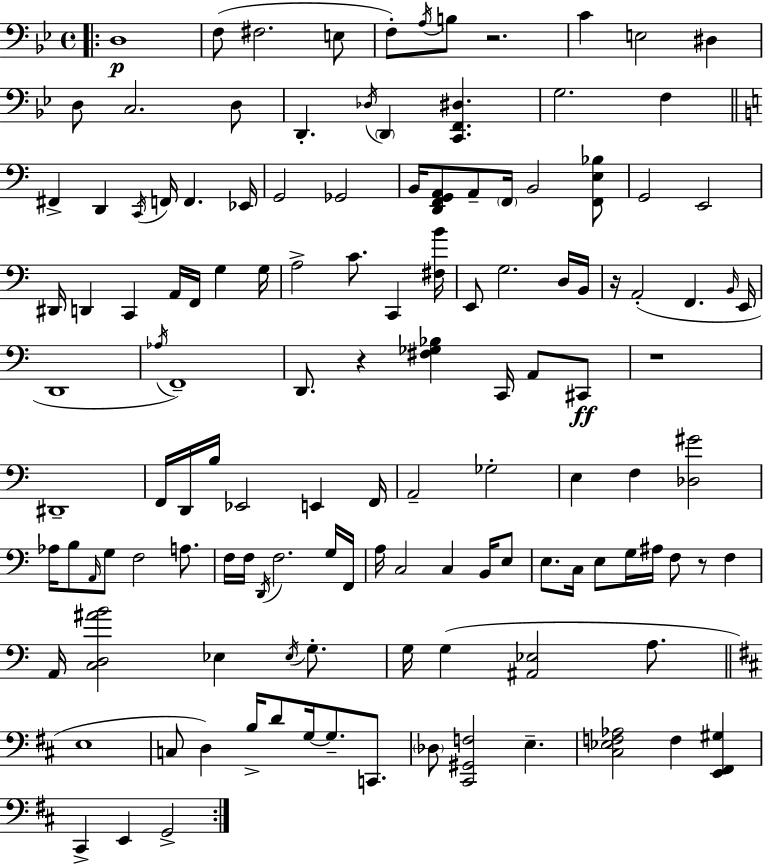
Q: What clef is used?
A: bass